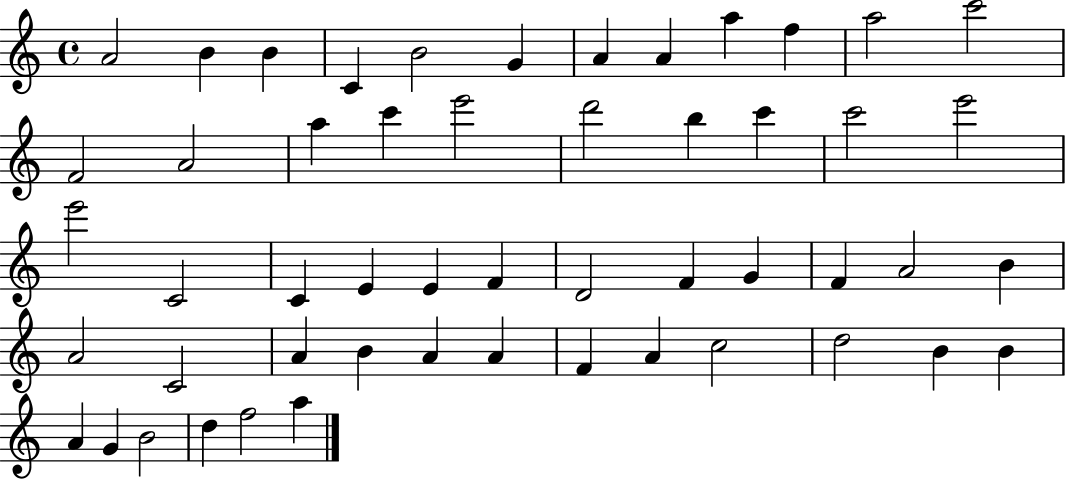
{
  \clef treble
  \time 4/4
  \defaultTimeSignature
  \key c \major
  a'2 b'4 b'4 | c'4 b'2 g'4 | a'4 a'4 a''4 f''4 | a''2 c'''2 | \break f'2 a'2 | a''4 c'''4 e'''2 | d'''2 b''4 c'''4 | c'''2 e'''2 | \break e'''2 c'2 | c'4 e'4 e'4 f'4 | d'2 f'4 g'4 | f'4 a'2 b'4 | \break a'2 c'2 | a'4 b'4 a'4 a'4 | f'4 a'4 c''2 | d''2 b'4 b'4 | \break a'4 g'4 b'2 | d''4 f''2 a''4 | \bar "|."
}